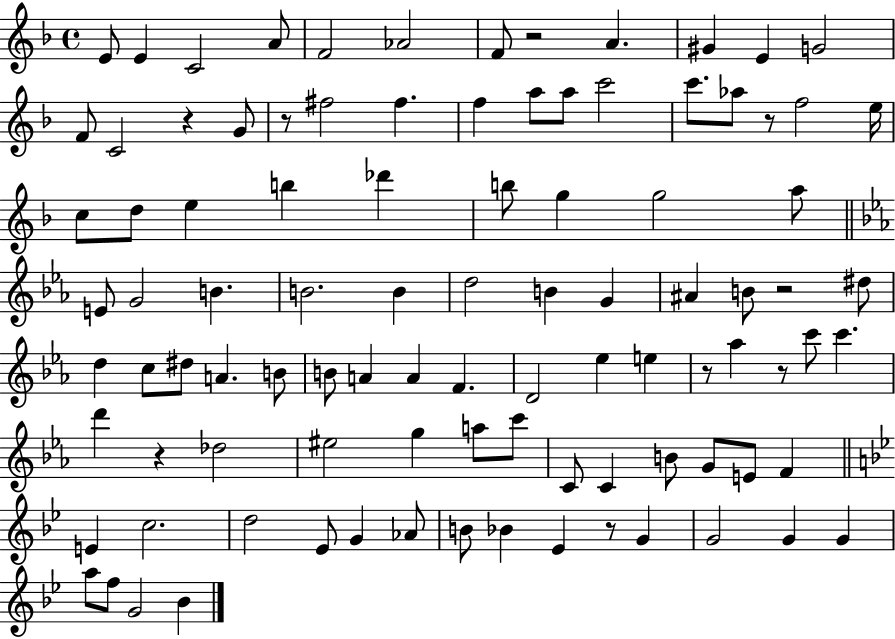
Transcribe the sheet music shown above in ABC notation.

X:1
T:
M:C
L:1/8
K:F
E E2 C4 A | F4 _A4 | F z4 A3 | ^G2 E2 =G4 |
F C4 z2 G | z ^f4 ^f3 | f2 a a c'4 | c'3/2 _a z f4 e/2 |
c d e2 =b2 _d'2 | =b g2 g4 a ||
K:Eb
=E G4 =B3 | =B6 =B2 | d4 =B2 G2 | ^A2 =B z4 ^d |
d2 c ^d =A3 =B | =B =A2 =A2 F3 | D4 e2 =e2 | z a2 z c' c'3 |
d'2 z2 _d4 | ^e4 g2 =a c' | C C2 =B G =E F2 ||
K:Gm
=E2 c6 | d4 E G2 _A | =B _B2 E2 z G2 | G4 G2 G2 |
a f G4 B2 |]